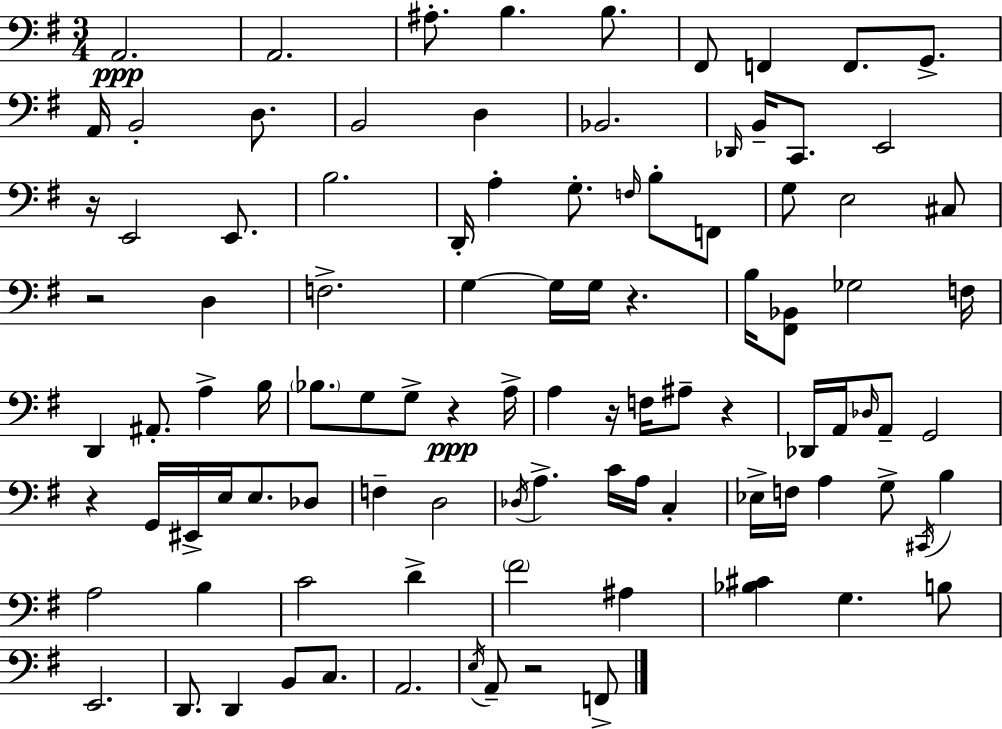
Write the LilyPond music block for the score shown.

{
  \clef bass
  \numericTimeSignature
  \time 3/4
  \key e \minor
  a,2.\ppp | a,2. | ais8.-. b4. b8. | fis,8 f,4 f,8. g,8.-> | \break a,16 b,2-. d8. | b,2 d4 | bes,2. | \grace { des,16 } b,16-- c,8. e,2 | \break r16 e,2 e,8. | b2. | d,16-. a4-. g8.-. \grace { f16 } b8-. f,8 | g8 e2 cis8 | \break r2 d4 | f2.-> | g4~ g16 g16 r4. | b16 <fis, bes,>8 ges2 f16 | \break d,4 ais,8.-. a4-> b16 | \parenthesize bes8. g8 g8-> r4\ppp a16-> | a4 r16 f16 ais8-- r4 | des,16 a,16 \grace { des16 } a,8-- g,2 | \break r4 g,16 eis,16-> e16 e8. des8 | f4-- d2 | \acciaccatura { des16 } a4.-> c'16 a16 c4-. | ees16-> f16 a4 g8-> \acciaccatura { cis,16 } b4 | \break a2 b4 | c'2 d'4-> | \parenthesize fis'2 ais4 | <bes cis'>4 g4. b8 | \break e,2. | d,8. d,4 b,8 c8. | a,2. | \acciaccatura { e16 } a,8-- r2 f,8-> | \break \bar "|."
}